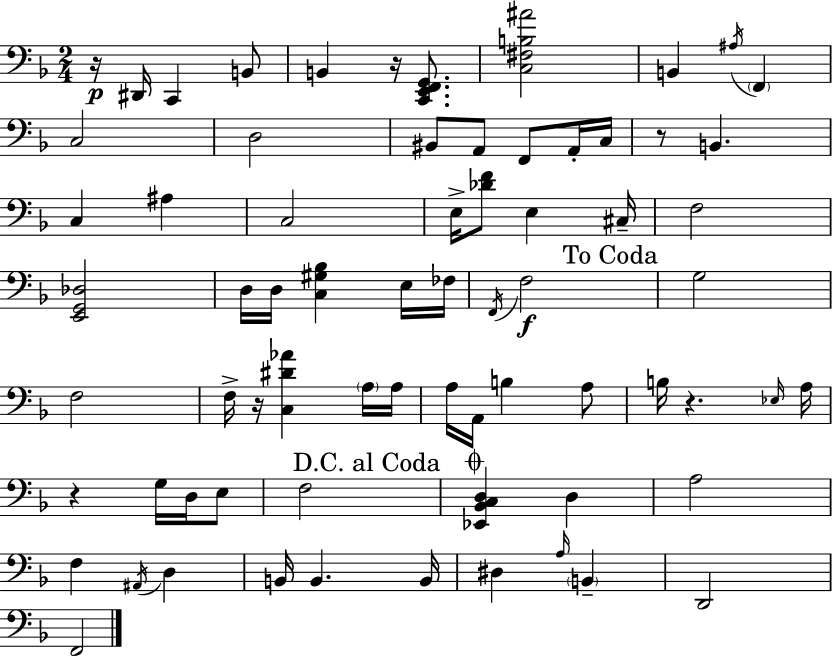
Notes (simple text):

R/s D#2/s C2/q B2/e B2/q R/s [C2,E2,F2,G2]/e. [C3,F#3,B3,A#4]/h B2/q {A#3/s} F2/q C3/h D3/h B#2/e A2/e F2/e A2/s C3/s R/e B2/q. C3/q A#3/q C3/h E3/s [Db4,F4]/e E3/q C#3/s F3/h [E2,G2,Db3]/h D3/s D3/s [C3,G#3,Bb3]/q E3/s Fb3/s {F2/s} F3/h G3/h F3/h F3/s R/s [C3,D#4,Ab4]/q A3/s A3/s A3/s A2/s B3/q A3/e B3/s R/q. {Eb3/s} A3/s R/q G3/s D3/s E3/e F3/h [Eb2,Bb2,C3,D3]/q D3/q A3/h F3/q {A#2/s} D3/q B2/s B2/q. B2/s D#3/q {A3/s} B2/q D2/h F2/h